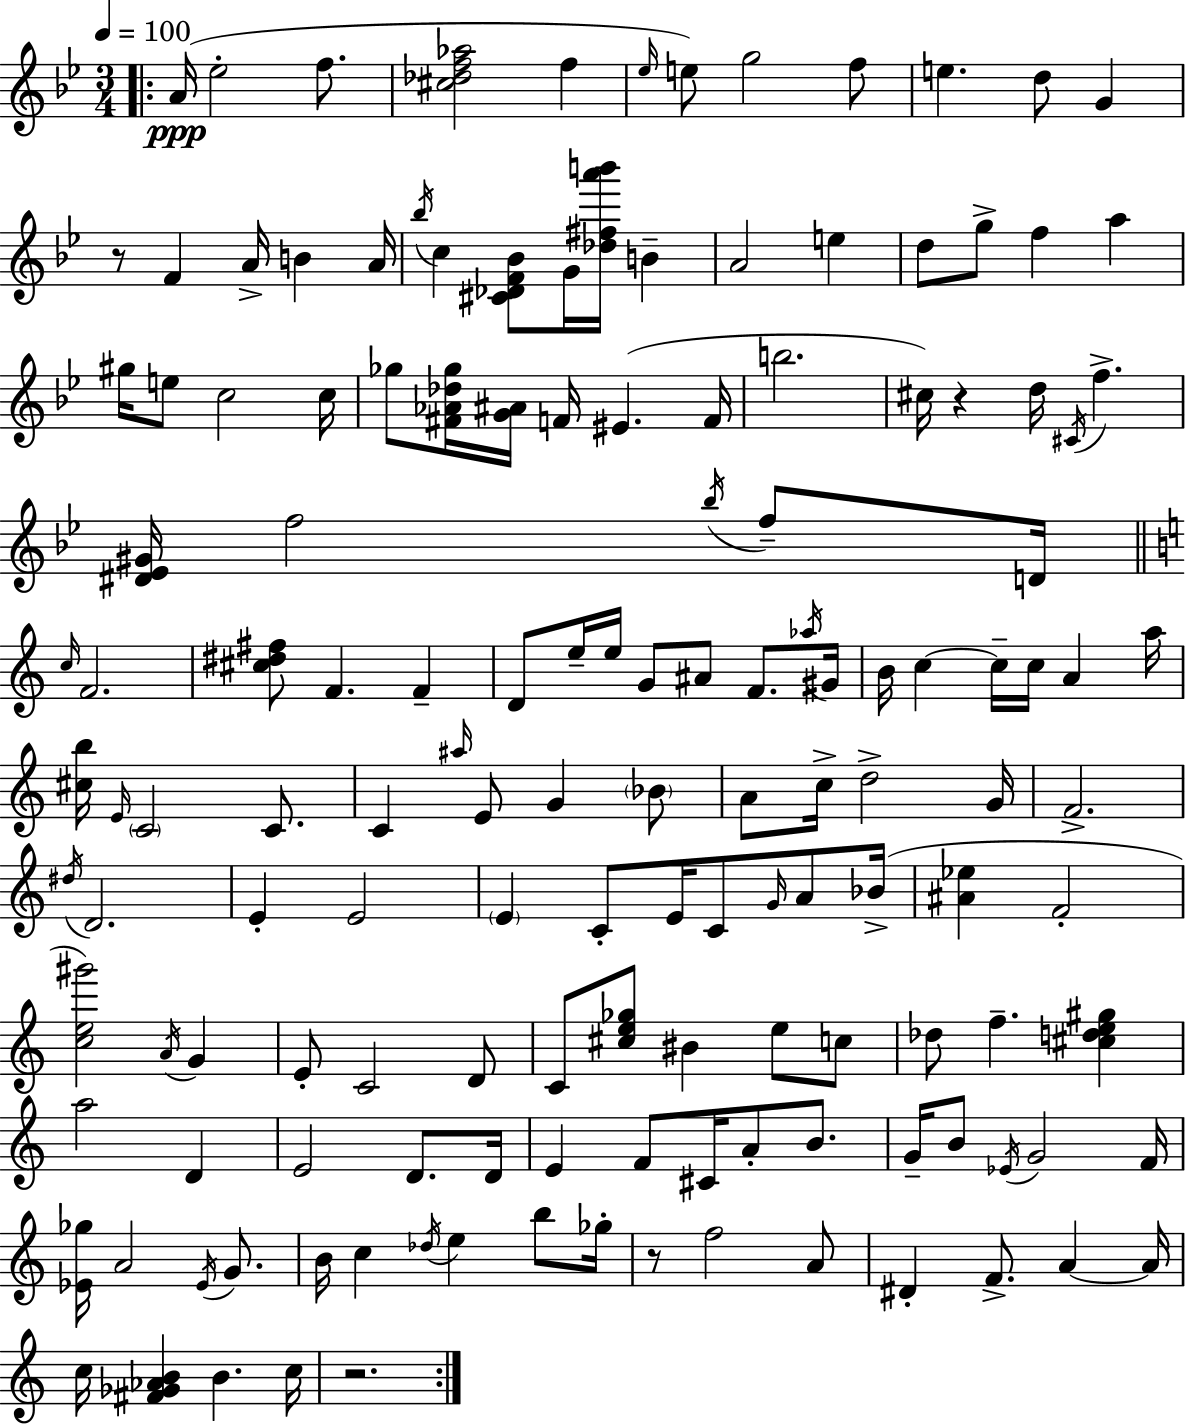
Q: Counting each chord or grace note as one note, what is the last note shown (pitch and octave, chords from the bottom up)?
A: C5